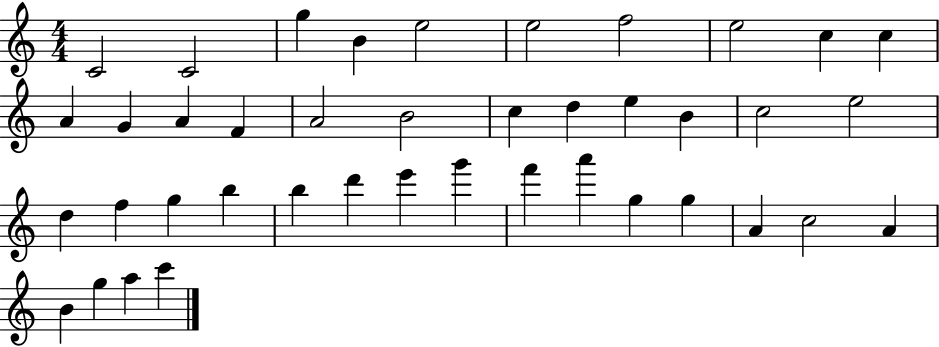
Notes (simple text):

C4/h C4/h G5/q B4/q E5/h E5/h F5/h E5/h C5/q C5/q A4/q G4/q A4/q F4/q A4/h B4/h C5/q D5/q E5/q B4/q C5/h E5/h D5/q F5/q G5/q B5/q B5/q D6/q E6/q G6/q F6/q A6/q G5/q G5/q A4/q C5/h A4/q B4/q G5/q A5/q C6/q